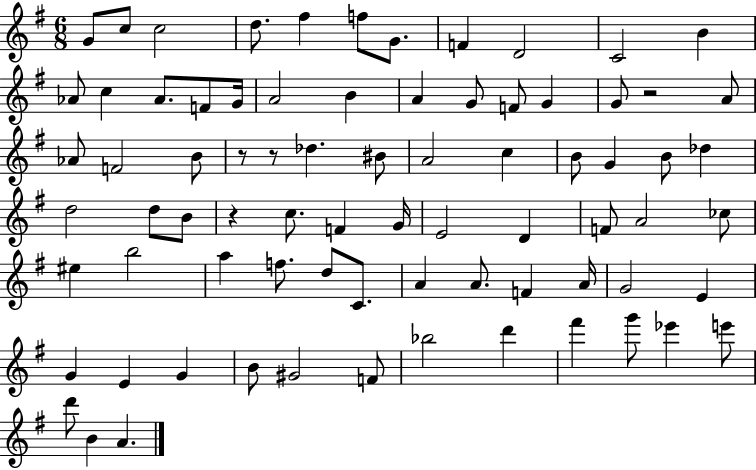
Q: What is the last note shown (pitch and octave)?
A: A4